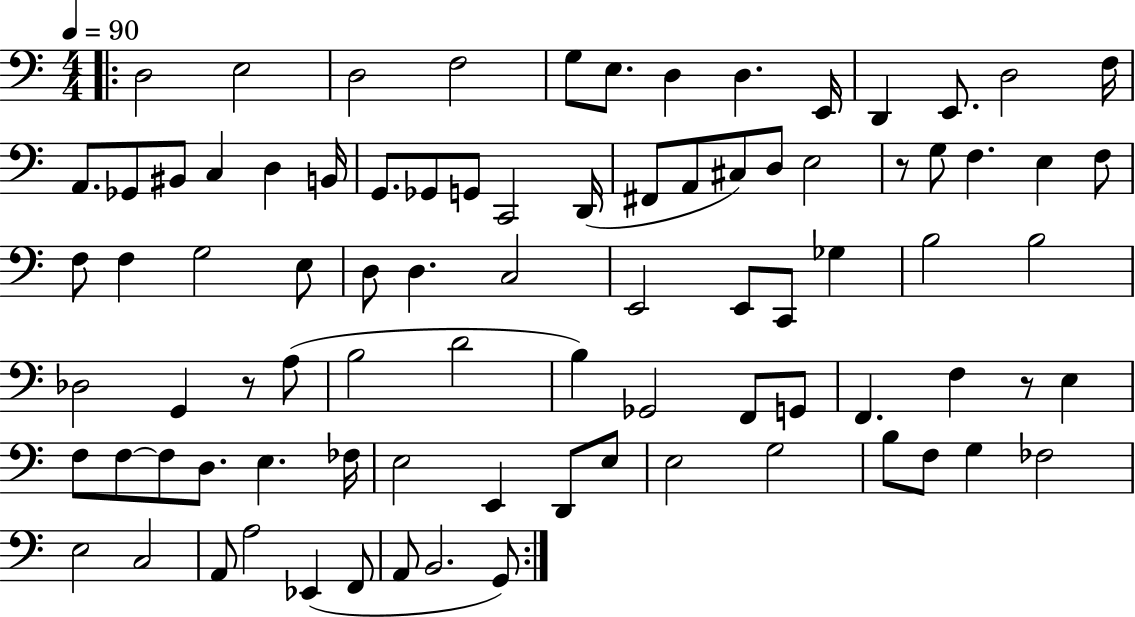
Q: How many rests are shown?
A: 3